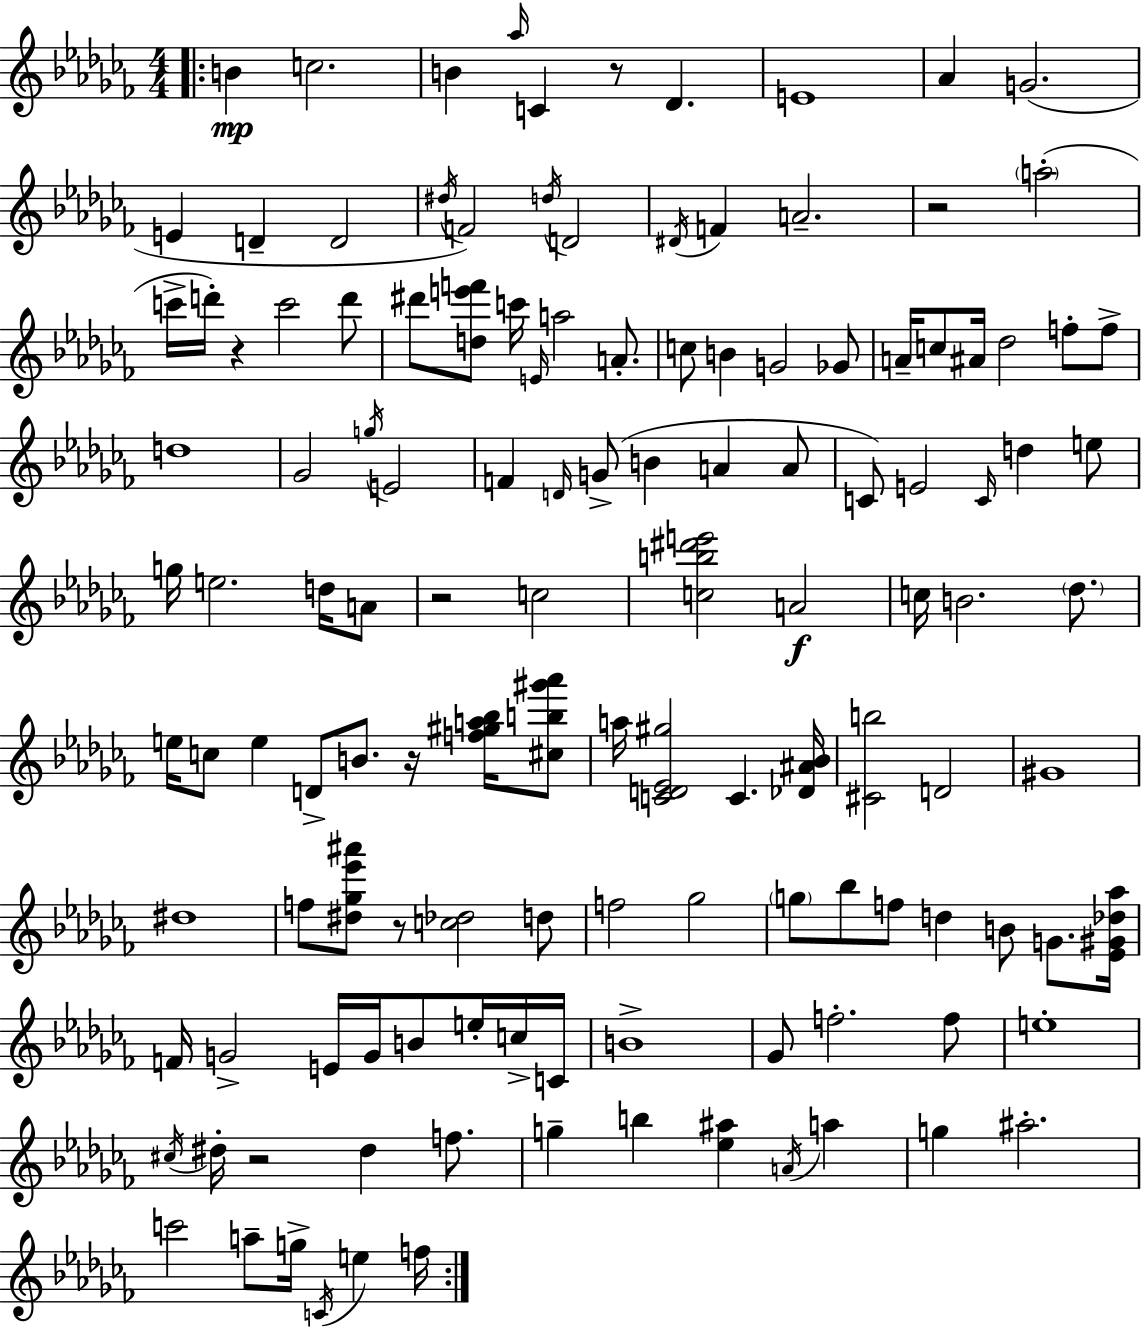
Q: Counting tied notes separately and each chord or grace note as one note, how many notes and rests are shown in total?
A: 130